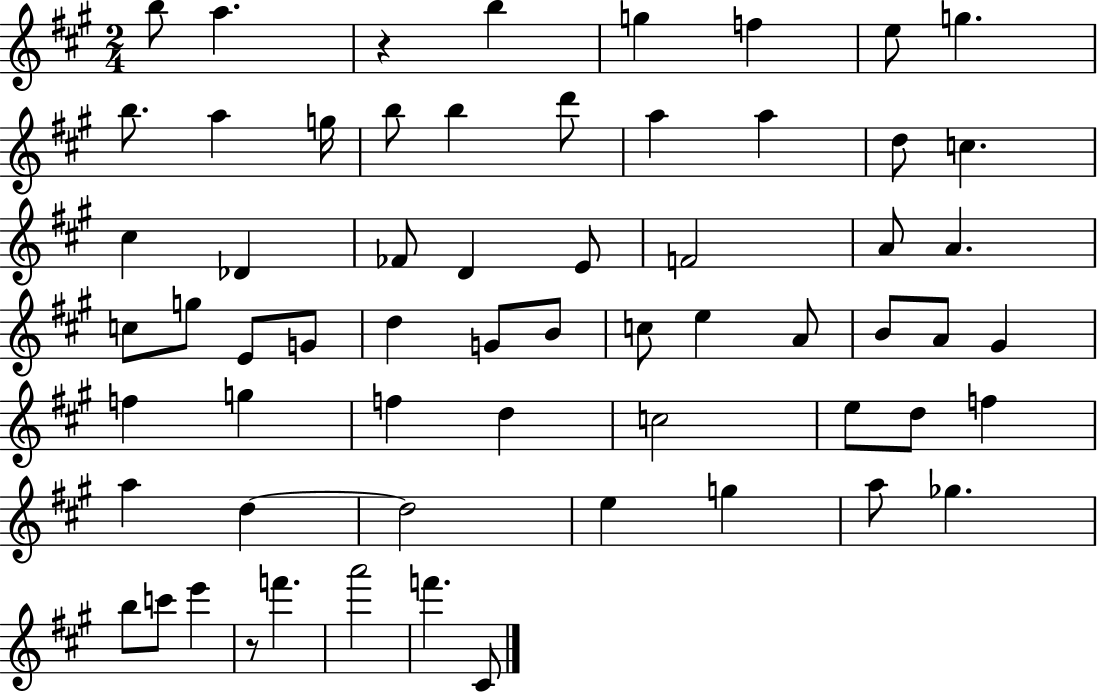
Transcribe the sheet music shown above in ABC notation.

X:1
T:
M:2/4
L:1/8
K:A
b a3 | z2 b2 | =g2 =f2 | e =g3 |
b3/2 a2 =g/2 | b b2 d' | a2 a2 | d =c3 |
c2 _D2 | _F D2 E | =F4 | A A3 |
=c =g E =G | d2 =G B | =c e2 A | B A G2 |
=f2 =g2 | =f2 d2 | =c4 | e d =f2 |
a2 d2- | d4 | e2 =g2 | a _g3 |
b =c' e'2 | z =f'3 | a'4 | =f'3 C |]